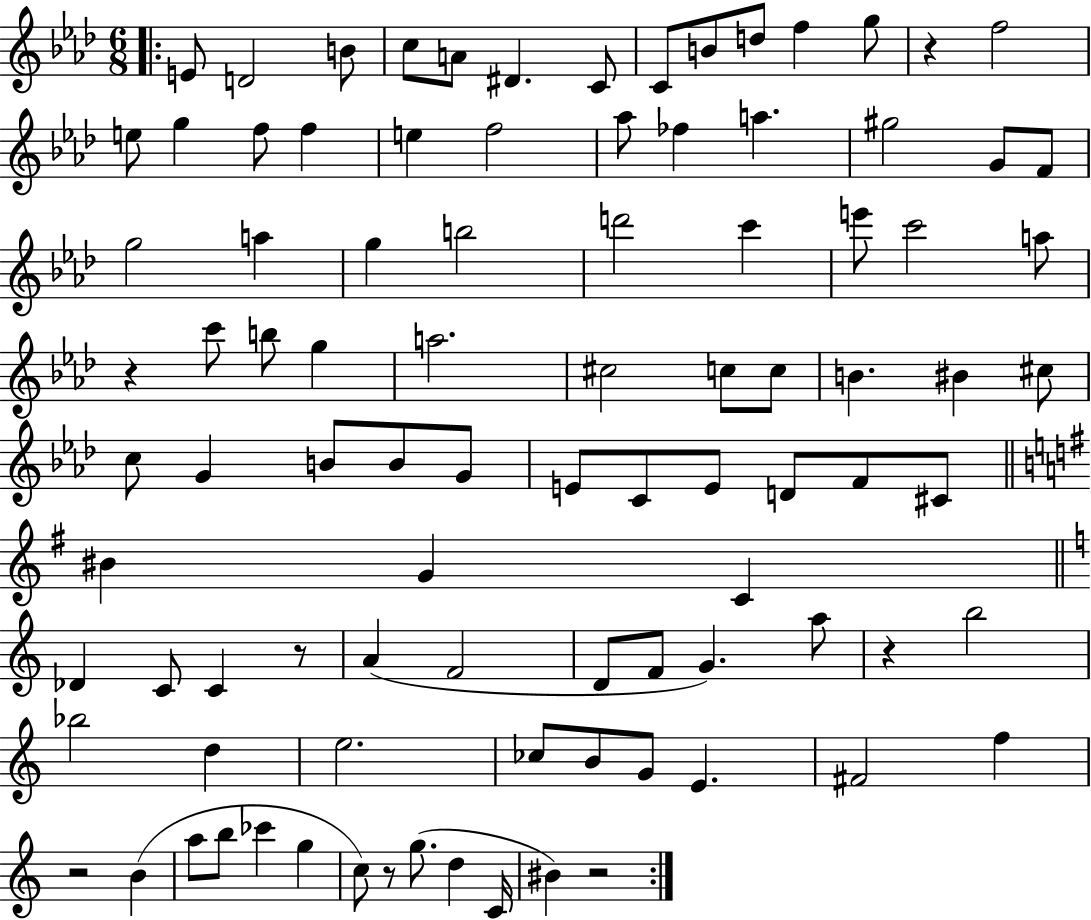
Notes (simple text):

E4/e D4/h B4/e C5/e A4/e D#4/q. C4/e C4/e B4/e D5/e F5/q G5/e R/q F5/h E5/e G5/q F5/e F5/q E5/q F5/h Ab5/e Fb5/q A5/q. G#5/h G4/e F4/e G5/h A5/q G5/q B5/h D6/h C6/q E6/e C6/h A5/e R/q C6/e B5/e G5/q A5/h. C#5/h C5/e C5/e B4/q. B#4/q C#5/e C5/e G4/q B4/e B4/e G4/e E4/e C4/e E4/e D4/e F4/e C#4/e B#4/q G4/q C4/q Db4/q C4/e C4/q R/e A4/q F4/h D4/e F4/e G4/q. A5/e R/q B5/h Bb5/h D5/q E5/h. Cb5/e B4/e G4/e E4/q. F#4/h F5/q R/h B4/q A5/e B5/e Cb6/q G5/q C5/e R/e G5/e. D5/q C4/s B#4/q R/h